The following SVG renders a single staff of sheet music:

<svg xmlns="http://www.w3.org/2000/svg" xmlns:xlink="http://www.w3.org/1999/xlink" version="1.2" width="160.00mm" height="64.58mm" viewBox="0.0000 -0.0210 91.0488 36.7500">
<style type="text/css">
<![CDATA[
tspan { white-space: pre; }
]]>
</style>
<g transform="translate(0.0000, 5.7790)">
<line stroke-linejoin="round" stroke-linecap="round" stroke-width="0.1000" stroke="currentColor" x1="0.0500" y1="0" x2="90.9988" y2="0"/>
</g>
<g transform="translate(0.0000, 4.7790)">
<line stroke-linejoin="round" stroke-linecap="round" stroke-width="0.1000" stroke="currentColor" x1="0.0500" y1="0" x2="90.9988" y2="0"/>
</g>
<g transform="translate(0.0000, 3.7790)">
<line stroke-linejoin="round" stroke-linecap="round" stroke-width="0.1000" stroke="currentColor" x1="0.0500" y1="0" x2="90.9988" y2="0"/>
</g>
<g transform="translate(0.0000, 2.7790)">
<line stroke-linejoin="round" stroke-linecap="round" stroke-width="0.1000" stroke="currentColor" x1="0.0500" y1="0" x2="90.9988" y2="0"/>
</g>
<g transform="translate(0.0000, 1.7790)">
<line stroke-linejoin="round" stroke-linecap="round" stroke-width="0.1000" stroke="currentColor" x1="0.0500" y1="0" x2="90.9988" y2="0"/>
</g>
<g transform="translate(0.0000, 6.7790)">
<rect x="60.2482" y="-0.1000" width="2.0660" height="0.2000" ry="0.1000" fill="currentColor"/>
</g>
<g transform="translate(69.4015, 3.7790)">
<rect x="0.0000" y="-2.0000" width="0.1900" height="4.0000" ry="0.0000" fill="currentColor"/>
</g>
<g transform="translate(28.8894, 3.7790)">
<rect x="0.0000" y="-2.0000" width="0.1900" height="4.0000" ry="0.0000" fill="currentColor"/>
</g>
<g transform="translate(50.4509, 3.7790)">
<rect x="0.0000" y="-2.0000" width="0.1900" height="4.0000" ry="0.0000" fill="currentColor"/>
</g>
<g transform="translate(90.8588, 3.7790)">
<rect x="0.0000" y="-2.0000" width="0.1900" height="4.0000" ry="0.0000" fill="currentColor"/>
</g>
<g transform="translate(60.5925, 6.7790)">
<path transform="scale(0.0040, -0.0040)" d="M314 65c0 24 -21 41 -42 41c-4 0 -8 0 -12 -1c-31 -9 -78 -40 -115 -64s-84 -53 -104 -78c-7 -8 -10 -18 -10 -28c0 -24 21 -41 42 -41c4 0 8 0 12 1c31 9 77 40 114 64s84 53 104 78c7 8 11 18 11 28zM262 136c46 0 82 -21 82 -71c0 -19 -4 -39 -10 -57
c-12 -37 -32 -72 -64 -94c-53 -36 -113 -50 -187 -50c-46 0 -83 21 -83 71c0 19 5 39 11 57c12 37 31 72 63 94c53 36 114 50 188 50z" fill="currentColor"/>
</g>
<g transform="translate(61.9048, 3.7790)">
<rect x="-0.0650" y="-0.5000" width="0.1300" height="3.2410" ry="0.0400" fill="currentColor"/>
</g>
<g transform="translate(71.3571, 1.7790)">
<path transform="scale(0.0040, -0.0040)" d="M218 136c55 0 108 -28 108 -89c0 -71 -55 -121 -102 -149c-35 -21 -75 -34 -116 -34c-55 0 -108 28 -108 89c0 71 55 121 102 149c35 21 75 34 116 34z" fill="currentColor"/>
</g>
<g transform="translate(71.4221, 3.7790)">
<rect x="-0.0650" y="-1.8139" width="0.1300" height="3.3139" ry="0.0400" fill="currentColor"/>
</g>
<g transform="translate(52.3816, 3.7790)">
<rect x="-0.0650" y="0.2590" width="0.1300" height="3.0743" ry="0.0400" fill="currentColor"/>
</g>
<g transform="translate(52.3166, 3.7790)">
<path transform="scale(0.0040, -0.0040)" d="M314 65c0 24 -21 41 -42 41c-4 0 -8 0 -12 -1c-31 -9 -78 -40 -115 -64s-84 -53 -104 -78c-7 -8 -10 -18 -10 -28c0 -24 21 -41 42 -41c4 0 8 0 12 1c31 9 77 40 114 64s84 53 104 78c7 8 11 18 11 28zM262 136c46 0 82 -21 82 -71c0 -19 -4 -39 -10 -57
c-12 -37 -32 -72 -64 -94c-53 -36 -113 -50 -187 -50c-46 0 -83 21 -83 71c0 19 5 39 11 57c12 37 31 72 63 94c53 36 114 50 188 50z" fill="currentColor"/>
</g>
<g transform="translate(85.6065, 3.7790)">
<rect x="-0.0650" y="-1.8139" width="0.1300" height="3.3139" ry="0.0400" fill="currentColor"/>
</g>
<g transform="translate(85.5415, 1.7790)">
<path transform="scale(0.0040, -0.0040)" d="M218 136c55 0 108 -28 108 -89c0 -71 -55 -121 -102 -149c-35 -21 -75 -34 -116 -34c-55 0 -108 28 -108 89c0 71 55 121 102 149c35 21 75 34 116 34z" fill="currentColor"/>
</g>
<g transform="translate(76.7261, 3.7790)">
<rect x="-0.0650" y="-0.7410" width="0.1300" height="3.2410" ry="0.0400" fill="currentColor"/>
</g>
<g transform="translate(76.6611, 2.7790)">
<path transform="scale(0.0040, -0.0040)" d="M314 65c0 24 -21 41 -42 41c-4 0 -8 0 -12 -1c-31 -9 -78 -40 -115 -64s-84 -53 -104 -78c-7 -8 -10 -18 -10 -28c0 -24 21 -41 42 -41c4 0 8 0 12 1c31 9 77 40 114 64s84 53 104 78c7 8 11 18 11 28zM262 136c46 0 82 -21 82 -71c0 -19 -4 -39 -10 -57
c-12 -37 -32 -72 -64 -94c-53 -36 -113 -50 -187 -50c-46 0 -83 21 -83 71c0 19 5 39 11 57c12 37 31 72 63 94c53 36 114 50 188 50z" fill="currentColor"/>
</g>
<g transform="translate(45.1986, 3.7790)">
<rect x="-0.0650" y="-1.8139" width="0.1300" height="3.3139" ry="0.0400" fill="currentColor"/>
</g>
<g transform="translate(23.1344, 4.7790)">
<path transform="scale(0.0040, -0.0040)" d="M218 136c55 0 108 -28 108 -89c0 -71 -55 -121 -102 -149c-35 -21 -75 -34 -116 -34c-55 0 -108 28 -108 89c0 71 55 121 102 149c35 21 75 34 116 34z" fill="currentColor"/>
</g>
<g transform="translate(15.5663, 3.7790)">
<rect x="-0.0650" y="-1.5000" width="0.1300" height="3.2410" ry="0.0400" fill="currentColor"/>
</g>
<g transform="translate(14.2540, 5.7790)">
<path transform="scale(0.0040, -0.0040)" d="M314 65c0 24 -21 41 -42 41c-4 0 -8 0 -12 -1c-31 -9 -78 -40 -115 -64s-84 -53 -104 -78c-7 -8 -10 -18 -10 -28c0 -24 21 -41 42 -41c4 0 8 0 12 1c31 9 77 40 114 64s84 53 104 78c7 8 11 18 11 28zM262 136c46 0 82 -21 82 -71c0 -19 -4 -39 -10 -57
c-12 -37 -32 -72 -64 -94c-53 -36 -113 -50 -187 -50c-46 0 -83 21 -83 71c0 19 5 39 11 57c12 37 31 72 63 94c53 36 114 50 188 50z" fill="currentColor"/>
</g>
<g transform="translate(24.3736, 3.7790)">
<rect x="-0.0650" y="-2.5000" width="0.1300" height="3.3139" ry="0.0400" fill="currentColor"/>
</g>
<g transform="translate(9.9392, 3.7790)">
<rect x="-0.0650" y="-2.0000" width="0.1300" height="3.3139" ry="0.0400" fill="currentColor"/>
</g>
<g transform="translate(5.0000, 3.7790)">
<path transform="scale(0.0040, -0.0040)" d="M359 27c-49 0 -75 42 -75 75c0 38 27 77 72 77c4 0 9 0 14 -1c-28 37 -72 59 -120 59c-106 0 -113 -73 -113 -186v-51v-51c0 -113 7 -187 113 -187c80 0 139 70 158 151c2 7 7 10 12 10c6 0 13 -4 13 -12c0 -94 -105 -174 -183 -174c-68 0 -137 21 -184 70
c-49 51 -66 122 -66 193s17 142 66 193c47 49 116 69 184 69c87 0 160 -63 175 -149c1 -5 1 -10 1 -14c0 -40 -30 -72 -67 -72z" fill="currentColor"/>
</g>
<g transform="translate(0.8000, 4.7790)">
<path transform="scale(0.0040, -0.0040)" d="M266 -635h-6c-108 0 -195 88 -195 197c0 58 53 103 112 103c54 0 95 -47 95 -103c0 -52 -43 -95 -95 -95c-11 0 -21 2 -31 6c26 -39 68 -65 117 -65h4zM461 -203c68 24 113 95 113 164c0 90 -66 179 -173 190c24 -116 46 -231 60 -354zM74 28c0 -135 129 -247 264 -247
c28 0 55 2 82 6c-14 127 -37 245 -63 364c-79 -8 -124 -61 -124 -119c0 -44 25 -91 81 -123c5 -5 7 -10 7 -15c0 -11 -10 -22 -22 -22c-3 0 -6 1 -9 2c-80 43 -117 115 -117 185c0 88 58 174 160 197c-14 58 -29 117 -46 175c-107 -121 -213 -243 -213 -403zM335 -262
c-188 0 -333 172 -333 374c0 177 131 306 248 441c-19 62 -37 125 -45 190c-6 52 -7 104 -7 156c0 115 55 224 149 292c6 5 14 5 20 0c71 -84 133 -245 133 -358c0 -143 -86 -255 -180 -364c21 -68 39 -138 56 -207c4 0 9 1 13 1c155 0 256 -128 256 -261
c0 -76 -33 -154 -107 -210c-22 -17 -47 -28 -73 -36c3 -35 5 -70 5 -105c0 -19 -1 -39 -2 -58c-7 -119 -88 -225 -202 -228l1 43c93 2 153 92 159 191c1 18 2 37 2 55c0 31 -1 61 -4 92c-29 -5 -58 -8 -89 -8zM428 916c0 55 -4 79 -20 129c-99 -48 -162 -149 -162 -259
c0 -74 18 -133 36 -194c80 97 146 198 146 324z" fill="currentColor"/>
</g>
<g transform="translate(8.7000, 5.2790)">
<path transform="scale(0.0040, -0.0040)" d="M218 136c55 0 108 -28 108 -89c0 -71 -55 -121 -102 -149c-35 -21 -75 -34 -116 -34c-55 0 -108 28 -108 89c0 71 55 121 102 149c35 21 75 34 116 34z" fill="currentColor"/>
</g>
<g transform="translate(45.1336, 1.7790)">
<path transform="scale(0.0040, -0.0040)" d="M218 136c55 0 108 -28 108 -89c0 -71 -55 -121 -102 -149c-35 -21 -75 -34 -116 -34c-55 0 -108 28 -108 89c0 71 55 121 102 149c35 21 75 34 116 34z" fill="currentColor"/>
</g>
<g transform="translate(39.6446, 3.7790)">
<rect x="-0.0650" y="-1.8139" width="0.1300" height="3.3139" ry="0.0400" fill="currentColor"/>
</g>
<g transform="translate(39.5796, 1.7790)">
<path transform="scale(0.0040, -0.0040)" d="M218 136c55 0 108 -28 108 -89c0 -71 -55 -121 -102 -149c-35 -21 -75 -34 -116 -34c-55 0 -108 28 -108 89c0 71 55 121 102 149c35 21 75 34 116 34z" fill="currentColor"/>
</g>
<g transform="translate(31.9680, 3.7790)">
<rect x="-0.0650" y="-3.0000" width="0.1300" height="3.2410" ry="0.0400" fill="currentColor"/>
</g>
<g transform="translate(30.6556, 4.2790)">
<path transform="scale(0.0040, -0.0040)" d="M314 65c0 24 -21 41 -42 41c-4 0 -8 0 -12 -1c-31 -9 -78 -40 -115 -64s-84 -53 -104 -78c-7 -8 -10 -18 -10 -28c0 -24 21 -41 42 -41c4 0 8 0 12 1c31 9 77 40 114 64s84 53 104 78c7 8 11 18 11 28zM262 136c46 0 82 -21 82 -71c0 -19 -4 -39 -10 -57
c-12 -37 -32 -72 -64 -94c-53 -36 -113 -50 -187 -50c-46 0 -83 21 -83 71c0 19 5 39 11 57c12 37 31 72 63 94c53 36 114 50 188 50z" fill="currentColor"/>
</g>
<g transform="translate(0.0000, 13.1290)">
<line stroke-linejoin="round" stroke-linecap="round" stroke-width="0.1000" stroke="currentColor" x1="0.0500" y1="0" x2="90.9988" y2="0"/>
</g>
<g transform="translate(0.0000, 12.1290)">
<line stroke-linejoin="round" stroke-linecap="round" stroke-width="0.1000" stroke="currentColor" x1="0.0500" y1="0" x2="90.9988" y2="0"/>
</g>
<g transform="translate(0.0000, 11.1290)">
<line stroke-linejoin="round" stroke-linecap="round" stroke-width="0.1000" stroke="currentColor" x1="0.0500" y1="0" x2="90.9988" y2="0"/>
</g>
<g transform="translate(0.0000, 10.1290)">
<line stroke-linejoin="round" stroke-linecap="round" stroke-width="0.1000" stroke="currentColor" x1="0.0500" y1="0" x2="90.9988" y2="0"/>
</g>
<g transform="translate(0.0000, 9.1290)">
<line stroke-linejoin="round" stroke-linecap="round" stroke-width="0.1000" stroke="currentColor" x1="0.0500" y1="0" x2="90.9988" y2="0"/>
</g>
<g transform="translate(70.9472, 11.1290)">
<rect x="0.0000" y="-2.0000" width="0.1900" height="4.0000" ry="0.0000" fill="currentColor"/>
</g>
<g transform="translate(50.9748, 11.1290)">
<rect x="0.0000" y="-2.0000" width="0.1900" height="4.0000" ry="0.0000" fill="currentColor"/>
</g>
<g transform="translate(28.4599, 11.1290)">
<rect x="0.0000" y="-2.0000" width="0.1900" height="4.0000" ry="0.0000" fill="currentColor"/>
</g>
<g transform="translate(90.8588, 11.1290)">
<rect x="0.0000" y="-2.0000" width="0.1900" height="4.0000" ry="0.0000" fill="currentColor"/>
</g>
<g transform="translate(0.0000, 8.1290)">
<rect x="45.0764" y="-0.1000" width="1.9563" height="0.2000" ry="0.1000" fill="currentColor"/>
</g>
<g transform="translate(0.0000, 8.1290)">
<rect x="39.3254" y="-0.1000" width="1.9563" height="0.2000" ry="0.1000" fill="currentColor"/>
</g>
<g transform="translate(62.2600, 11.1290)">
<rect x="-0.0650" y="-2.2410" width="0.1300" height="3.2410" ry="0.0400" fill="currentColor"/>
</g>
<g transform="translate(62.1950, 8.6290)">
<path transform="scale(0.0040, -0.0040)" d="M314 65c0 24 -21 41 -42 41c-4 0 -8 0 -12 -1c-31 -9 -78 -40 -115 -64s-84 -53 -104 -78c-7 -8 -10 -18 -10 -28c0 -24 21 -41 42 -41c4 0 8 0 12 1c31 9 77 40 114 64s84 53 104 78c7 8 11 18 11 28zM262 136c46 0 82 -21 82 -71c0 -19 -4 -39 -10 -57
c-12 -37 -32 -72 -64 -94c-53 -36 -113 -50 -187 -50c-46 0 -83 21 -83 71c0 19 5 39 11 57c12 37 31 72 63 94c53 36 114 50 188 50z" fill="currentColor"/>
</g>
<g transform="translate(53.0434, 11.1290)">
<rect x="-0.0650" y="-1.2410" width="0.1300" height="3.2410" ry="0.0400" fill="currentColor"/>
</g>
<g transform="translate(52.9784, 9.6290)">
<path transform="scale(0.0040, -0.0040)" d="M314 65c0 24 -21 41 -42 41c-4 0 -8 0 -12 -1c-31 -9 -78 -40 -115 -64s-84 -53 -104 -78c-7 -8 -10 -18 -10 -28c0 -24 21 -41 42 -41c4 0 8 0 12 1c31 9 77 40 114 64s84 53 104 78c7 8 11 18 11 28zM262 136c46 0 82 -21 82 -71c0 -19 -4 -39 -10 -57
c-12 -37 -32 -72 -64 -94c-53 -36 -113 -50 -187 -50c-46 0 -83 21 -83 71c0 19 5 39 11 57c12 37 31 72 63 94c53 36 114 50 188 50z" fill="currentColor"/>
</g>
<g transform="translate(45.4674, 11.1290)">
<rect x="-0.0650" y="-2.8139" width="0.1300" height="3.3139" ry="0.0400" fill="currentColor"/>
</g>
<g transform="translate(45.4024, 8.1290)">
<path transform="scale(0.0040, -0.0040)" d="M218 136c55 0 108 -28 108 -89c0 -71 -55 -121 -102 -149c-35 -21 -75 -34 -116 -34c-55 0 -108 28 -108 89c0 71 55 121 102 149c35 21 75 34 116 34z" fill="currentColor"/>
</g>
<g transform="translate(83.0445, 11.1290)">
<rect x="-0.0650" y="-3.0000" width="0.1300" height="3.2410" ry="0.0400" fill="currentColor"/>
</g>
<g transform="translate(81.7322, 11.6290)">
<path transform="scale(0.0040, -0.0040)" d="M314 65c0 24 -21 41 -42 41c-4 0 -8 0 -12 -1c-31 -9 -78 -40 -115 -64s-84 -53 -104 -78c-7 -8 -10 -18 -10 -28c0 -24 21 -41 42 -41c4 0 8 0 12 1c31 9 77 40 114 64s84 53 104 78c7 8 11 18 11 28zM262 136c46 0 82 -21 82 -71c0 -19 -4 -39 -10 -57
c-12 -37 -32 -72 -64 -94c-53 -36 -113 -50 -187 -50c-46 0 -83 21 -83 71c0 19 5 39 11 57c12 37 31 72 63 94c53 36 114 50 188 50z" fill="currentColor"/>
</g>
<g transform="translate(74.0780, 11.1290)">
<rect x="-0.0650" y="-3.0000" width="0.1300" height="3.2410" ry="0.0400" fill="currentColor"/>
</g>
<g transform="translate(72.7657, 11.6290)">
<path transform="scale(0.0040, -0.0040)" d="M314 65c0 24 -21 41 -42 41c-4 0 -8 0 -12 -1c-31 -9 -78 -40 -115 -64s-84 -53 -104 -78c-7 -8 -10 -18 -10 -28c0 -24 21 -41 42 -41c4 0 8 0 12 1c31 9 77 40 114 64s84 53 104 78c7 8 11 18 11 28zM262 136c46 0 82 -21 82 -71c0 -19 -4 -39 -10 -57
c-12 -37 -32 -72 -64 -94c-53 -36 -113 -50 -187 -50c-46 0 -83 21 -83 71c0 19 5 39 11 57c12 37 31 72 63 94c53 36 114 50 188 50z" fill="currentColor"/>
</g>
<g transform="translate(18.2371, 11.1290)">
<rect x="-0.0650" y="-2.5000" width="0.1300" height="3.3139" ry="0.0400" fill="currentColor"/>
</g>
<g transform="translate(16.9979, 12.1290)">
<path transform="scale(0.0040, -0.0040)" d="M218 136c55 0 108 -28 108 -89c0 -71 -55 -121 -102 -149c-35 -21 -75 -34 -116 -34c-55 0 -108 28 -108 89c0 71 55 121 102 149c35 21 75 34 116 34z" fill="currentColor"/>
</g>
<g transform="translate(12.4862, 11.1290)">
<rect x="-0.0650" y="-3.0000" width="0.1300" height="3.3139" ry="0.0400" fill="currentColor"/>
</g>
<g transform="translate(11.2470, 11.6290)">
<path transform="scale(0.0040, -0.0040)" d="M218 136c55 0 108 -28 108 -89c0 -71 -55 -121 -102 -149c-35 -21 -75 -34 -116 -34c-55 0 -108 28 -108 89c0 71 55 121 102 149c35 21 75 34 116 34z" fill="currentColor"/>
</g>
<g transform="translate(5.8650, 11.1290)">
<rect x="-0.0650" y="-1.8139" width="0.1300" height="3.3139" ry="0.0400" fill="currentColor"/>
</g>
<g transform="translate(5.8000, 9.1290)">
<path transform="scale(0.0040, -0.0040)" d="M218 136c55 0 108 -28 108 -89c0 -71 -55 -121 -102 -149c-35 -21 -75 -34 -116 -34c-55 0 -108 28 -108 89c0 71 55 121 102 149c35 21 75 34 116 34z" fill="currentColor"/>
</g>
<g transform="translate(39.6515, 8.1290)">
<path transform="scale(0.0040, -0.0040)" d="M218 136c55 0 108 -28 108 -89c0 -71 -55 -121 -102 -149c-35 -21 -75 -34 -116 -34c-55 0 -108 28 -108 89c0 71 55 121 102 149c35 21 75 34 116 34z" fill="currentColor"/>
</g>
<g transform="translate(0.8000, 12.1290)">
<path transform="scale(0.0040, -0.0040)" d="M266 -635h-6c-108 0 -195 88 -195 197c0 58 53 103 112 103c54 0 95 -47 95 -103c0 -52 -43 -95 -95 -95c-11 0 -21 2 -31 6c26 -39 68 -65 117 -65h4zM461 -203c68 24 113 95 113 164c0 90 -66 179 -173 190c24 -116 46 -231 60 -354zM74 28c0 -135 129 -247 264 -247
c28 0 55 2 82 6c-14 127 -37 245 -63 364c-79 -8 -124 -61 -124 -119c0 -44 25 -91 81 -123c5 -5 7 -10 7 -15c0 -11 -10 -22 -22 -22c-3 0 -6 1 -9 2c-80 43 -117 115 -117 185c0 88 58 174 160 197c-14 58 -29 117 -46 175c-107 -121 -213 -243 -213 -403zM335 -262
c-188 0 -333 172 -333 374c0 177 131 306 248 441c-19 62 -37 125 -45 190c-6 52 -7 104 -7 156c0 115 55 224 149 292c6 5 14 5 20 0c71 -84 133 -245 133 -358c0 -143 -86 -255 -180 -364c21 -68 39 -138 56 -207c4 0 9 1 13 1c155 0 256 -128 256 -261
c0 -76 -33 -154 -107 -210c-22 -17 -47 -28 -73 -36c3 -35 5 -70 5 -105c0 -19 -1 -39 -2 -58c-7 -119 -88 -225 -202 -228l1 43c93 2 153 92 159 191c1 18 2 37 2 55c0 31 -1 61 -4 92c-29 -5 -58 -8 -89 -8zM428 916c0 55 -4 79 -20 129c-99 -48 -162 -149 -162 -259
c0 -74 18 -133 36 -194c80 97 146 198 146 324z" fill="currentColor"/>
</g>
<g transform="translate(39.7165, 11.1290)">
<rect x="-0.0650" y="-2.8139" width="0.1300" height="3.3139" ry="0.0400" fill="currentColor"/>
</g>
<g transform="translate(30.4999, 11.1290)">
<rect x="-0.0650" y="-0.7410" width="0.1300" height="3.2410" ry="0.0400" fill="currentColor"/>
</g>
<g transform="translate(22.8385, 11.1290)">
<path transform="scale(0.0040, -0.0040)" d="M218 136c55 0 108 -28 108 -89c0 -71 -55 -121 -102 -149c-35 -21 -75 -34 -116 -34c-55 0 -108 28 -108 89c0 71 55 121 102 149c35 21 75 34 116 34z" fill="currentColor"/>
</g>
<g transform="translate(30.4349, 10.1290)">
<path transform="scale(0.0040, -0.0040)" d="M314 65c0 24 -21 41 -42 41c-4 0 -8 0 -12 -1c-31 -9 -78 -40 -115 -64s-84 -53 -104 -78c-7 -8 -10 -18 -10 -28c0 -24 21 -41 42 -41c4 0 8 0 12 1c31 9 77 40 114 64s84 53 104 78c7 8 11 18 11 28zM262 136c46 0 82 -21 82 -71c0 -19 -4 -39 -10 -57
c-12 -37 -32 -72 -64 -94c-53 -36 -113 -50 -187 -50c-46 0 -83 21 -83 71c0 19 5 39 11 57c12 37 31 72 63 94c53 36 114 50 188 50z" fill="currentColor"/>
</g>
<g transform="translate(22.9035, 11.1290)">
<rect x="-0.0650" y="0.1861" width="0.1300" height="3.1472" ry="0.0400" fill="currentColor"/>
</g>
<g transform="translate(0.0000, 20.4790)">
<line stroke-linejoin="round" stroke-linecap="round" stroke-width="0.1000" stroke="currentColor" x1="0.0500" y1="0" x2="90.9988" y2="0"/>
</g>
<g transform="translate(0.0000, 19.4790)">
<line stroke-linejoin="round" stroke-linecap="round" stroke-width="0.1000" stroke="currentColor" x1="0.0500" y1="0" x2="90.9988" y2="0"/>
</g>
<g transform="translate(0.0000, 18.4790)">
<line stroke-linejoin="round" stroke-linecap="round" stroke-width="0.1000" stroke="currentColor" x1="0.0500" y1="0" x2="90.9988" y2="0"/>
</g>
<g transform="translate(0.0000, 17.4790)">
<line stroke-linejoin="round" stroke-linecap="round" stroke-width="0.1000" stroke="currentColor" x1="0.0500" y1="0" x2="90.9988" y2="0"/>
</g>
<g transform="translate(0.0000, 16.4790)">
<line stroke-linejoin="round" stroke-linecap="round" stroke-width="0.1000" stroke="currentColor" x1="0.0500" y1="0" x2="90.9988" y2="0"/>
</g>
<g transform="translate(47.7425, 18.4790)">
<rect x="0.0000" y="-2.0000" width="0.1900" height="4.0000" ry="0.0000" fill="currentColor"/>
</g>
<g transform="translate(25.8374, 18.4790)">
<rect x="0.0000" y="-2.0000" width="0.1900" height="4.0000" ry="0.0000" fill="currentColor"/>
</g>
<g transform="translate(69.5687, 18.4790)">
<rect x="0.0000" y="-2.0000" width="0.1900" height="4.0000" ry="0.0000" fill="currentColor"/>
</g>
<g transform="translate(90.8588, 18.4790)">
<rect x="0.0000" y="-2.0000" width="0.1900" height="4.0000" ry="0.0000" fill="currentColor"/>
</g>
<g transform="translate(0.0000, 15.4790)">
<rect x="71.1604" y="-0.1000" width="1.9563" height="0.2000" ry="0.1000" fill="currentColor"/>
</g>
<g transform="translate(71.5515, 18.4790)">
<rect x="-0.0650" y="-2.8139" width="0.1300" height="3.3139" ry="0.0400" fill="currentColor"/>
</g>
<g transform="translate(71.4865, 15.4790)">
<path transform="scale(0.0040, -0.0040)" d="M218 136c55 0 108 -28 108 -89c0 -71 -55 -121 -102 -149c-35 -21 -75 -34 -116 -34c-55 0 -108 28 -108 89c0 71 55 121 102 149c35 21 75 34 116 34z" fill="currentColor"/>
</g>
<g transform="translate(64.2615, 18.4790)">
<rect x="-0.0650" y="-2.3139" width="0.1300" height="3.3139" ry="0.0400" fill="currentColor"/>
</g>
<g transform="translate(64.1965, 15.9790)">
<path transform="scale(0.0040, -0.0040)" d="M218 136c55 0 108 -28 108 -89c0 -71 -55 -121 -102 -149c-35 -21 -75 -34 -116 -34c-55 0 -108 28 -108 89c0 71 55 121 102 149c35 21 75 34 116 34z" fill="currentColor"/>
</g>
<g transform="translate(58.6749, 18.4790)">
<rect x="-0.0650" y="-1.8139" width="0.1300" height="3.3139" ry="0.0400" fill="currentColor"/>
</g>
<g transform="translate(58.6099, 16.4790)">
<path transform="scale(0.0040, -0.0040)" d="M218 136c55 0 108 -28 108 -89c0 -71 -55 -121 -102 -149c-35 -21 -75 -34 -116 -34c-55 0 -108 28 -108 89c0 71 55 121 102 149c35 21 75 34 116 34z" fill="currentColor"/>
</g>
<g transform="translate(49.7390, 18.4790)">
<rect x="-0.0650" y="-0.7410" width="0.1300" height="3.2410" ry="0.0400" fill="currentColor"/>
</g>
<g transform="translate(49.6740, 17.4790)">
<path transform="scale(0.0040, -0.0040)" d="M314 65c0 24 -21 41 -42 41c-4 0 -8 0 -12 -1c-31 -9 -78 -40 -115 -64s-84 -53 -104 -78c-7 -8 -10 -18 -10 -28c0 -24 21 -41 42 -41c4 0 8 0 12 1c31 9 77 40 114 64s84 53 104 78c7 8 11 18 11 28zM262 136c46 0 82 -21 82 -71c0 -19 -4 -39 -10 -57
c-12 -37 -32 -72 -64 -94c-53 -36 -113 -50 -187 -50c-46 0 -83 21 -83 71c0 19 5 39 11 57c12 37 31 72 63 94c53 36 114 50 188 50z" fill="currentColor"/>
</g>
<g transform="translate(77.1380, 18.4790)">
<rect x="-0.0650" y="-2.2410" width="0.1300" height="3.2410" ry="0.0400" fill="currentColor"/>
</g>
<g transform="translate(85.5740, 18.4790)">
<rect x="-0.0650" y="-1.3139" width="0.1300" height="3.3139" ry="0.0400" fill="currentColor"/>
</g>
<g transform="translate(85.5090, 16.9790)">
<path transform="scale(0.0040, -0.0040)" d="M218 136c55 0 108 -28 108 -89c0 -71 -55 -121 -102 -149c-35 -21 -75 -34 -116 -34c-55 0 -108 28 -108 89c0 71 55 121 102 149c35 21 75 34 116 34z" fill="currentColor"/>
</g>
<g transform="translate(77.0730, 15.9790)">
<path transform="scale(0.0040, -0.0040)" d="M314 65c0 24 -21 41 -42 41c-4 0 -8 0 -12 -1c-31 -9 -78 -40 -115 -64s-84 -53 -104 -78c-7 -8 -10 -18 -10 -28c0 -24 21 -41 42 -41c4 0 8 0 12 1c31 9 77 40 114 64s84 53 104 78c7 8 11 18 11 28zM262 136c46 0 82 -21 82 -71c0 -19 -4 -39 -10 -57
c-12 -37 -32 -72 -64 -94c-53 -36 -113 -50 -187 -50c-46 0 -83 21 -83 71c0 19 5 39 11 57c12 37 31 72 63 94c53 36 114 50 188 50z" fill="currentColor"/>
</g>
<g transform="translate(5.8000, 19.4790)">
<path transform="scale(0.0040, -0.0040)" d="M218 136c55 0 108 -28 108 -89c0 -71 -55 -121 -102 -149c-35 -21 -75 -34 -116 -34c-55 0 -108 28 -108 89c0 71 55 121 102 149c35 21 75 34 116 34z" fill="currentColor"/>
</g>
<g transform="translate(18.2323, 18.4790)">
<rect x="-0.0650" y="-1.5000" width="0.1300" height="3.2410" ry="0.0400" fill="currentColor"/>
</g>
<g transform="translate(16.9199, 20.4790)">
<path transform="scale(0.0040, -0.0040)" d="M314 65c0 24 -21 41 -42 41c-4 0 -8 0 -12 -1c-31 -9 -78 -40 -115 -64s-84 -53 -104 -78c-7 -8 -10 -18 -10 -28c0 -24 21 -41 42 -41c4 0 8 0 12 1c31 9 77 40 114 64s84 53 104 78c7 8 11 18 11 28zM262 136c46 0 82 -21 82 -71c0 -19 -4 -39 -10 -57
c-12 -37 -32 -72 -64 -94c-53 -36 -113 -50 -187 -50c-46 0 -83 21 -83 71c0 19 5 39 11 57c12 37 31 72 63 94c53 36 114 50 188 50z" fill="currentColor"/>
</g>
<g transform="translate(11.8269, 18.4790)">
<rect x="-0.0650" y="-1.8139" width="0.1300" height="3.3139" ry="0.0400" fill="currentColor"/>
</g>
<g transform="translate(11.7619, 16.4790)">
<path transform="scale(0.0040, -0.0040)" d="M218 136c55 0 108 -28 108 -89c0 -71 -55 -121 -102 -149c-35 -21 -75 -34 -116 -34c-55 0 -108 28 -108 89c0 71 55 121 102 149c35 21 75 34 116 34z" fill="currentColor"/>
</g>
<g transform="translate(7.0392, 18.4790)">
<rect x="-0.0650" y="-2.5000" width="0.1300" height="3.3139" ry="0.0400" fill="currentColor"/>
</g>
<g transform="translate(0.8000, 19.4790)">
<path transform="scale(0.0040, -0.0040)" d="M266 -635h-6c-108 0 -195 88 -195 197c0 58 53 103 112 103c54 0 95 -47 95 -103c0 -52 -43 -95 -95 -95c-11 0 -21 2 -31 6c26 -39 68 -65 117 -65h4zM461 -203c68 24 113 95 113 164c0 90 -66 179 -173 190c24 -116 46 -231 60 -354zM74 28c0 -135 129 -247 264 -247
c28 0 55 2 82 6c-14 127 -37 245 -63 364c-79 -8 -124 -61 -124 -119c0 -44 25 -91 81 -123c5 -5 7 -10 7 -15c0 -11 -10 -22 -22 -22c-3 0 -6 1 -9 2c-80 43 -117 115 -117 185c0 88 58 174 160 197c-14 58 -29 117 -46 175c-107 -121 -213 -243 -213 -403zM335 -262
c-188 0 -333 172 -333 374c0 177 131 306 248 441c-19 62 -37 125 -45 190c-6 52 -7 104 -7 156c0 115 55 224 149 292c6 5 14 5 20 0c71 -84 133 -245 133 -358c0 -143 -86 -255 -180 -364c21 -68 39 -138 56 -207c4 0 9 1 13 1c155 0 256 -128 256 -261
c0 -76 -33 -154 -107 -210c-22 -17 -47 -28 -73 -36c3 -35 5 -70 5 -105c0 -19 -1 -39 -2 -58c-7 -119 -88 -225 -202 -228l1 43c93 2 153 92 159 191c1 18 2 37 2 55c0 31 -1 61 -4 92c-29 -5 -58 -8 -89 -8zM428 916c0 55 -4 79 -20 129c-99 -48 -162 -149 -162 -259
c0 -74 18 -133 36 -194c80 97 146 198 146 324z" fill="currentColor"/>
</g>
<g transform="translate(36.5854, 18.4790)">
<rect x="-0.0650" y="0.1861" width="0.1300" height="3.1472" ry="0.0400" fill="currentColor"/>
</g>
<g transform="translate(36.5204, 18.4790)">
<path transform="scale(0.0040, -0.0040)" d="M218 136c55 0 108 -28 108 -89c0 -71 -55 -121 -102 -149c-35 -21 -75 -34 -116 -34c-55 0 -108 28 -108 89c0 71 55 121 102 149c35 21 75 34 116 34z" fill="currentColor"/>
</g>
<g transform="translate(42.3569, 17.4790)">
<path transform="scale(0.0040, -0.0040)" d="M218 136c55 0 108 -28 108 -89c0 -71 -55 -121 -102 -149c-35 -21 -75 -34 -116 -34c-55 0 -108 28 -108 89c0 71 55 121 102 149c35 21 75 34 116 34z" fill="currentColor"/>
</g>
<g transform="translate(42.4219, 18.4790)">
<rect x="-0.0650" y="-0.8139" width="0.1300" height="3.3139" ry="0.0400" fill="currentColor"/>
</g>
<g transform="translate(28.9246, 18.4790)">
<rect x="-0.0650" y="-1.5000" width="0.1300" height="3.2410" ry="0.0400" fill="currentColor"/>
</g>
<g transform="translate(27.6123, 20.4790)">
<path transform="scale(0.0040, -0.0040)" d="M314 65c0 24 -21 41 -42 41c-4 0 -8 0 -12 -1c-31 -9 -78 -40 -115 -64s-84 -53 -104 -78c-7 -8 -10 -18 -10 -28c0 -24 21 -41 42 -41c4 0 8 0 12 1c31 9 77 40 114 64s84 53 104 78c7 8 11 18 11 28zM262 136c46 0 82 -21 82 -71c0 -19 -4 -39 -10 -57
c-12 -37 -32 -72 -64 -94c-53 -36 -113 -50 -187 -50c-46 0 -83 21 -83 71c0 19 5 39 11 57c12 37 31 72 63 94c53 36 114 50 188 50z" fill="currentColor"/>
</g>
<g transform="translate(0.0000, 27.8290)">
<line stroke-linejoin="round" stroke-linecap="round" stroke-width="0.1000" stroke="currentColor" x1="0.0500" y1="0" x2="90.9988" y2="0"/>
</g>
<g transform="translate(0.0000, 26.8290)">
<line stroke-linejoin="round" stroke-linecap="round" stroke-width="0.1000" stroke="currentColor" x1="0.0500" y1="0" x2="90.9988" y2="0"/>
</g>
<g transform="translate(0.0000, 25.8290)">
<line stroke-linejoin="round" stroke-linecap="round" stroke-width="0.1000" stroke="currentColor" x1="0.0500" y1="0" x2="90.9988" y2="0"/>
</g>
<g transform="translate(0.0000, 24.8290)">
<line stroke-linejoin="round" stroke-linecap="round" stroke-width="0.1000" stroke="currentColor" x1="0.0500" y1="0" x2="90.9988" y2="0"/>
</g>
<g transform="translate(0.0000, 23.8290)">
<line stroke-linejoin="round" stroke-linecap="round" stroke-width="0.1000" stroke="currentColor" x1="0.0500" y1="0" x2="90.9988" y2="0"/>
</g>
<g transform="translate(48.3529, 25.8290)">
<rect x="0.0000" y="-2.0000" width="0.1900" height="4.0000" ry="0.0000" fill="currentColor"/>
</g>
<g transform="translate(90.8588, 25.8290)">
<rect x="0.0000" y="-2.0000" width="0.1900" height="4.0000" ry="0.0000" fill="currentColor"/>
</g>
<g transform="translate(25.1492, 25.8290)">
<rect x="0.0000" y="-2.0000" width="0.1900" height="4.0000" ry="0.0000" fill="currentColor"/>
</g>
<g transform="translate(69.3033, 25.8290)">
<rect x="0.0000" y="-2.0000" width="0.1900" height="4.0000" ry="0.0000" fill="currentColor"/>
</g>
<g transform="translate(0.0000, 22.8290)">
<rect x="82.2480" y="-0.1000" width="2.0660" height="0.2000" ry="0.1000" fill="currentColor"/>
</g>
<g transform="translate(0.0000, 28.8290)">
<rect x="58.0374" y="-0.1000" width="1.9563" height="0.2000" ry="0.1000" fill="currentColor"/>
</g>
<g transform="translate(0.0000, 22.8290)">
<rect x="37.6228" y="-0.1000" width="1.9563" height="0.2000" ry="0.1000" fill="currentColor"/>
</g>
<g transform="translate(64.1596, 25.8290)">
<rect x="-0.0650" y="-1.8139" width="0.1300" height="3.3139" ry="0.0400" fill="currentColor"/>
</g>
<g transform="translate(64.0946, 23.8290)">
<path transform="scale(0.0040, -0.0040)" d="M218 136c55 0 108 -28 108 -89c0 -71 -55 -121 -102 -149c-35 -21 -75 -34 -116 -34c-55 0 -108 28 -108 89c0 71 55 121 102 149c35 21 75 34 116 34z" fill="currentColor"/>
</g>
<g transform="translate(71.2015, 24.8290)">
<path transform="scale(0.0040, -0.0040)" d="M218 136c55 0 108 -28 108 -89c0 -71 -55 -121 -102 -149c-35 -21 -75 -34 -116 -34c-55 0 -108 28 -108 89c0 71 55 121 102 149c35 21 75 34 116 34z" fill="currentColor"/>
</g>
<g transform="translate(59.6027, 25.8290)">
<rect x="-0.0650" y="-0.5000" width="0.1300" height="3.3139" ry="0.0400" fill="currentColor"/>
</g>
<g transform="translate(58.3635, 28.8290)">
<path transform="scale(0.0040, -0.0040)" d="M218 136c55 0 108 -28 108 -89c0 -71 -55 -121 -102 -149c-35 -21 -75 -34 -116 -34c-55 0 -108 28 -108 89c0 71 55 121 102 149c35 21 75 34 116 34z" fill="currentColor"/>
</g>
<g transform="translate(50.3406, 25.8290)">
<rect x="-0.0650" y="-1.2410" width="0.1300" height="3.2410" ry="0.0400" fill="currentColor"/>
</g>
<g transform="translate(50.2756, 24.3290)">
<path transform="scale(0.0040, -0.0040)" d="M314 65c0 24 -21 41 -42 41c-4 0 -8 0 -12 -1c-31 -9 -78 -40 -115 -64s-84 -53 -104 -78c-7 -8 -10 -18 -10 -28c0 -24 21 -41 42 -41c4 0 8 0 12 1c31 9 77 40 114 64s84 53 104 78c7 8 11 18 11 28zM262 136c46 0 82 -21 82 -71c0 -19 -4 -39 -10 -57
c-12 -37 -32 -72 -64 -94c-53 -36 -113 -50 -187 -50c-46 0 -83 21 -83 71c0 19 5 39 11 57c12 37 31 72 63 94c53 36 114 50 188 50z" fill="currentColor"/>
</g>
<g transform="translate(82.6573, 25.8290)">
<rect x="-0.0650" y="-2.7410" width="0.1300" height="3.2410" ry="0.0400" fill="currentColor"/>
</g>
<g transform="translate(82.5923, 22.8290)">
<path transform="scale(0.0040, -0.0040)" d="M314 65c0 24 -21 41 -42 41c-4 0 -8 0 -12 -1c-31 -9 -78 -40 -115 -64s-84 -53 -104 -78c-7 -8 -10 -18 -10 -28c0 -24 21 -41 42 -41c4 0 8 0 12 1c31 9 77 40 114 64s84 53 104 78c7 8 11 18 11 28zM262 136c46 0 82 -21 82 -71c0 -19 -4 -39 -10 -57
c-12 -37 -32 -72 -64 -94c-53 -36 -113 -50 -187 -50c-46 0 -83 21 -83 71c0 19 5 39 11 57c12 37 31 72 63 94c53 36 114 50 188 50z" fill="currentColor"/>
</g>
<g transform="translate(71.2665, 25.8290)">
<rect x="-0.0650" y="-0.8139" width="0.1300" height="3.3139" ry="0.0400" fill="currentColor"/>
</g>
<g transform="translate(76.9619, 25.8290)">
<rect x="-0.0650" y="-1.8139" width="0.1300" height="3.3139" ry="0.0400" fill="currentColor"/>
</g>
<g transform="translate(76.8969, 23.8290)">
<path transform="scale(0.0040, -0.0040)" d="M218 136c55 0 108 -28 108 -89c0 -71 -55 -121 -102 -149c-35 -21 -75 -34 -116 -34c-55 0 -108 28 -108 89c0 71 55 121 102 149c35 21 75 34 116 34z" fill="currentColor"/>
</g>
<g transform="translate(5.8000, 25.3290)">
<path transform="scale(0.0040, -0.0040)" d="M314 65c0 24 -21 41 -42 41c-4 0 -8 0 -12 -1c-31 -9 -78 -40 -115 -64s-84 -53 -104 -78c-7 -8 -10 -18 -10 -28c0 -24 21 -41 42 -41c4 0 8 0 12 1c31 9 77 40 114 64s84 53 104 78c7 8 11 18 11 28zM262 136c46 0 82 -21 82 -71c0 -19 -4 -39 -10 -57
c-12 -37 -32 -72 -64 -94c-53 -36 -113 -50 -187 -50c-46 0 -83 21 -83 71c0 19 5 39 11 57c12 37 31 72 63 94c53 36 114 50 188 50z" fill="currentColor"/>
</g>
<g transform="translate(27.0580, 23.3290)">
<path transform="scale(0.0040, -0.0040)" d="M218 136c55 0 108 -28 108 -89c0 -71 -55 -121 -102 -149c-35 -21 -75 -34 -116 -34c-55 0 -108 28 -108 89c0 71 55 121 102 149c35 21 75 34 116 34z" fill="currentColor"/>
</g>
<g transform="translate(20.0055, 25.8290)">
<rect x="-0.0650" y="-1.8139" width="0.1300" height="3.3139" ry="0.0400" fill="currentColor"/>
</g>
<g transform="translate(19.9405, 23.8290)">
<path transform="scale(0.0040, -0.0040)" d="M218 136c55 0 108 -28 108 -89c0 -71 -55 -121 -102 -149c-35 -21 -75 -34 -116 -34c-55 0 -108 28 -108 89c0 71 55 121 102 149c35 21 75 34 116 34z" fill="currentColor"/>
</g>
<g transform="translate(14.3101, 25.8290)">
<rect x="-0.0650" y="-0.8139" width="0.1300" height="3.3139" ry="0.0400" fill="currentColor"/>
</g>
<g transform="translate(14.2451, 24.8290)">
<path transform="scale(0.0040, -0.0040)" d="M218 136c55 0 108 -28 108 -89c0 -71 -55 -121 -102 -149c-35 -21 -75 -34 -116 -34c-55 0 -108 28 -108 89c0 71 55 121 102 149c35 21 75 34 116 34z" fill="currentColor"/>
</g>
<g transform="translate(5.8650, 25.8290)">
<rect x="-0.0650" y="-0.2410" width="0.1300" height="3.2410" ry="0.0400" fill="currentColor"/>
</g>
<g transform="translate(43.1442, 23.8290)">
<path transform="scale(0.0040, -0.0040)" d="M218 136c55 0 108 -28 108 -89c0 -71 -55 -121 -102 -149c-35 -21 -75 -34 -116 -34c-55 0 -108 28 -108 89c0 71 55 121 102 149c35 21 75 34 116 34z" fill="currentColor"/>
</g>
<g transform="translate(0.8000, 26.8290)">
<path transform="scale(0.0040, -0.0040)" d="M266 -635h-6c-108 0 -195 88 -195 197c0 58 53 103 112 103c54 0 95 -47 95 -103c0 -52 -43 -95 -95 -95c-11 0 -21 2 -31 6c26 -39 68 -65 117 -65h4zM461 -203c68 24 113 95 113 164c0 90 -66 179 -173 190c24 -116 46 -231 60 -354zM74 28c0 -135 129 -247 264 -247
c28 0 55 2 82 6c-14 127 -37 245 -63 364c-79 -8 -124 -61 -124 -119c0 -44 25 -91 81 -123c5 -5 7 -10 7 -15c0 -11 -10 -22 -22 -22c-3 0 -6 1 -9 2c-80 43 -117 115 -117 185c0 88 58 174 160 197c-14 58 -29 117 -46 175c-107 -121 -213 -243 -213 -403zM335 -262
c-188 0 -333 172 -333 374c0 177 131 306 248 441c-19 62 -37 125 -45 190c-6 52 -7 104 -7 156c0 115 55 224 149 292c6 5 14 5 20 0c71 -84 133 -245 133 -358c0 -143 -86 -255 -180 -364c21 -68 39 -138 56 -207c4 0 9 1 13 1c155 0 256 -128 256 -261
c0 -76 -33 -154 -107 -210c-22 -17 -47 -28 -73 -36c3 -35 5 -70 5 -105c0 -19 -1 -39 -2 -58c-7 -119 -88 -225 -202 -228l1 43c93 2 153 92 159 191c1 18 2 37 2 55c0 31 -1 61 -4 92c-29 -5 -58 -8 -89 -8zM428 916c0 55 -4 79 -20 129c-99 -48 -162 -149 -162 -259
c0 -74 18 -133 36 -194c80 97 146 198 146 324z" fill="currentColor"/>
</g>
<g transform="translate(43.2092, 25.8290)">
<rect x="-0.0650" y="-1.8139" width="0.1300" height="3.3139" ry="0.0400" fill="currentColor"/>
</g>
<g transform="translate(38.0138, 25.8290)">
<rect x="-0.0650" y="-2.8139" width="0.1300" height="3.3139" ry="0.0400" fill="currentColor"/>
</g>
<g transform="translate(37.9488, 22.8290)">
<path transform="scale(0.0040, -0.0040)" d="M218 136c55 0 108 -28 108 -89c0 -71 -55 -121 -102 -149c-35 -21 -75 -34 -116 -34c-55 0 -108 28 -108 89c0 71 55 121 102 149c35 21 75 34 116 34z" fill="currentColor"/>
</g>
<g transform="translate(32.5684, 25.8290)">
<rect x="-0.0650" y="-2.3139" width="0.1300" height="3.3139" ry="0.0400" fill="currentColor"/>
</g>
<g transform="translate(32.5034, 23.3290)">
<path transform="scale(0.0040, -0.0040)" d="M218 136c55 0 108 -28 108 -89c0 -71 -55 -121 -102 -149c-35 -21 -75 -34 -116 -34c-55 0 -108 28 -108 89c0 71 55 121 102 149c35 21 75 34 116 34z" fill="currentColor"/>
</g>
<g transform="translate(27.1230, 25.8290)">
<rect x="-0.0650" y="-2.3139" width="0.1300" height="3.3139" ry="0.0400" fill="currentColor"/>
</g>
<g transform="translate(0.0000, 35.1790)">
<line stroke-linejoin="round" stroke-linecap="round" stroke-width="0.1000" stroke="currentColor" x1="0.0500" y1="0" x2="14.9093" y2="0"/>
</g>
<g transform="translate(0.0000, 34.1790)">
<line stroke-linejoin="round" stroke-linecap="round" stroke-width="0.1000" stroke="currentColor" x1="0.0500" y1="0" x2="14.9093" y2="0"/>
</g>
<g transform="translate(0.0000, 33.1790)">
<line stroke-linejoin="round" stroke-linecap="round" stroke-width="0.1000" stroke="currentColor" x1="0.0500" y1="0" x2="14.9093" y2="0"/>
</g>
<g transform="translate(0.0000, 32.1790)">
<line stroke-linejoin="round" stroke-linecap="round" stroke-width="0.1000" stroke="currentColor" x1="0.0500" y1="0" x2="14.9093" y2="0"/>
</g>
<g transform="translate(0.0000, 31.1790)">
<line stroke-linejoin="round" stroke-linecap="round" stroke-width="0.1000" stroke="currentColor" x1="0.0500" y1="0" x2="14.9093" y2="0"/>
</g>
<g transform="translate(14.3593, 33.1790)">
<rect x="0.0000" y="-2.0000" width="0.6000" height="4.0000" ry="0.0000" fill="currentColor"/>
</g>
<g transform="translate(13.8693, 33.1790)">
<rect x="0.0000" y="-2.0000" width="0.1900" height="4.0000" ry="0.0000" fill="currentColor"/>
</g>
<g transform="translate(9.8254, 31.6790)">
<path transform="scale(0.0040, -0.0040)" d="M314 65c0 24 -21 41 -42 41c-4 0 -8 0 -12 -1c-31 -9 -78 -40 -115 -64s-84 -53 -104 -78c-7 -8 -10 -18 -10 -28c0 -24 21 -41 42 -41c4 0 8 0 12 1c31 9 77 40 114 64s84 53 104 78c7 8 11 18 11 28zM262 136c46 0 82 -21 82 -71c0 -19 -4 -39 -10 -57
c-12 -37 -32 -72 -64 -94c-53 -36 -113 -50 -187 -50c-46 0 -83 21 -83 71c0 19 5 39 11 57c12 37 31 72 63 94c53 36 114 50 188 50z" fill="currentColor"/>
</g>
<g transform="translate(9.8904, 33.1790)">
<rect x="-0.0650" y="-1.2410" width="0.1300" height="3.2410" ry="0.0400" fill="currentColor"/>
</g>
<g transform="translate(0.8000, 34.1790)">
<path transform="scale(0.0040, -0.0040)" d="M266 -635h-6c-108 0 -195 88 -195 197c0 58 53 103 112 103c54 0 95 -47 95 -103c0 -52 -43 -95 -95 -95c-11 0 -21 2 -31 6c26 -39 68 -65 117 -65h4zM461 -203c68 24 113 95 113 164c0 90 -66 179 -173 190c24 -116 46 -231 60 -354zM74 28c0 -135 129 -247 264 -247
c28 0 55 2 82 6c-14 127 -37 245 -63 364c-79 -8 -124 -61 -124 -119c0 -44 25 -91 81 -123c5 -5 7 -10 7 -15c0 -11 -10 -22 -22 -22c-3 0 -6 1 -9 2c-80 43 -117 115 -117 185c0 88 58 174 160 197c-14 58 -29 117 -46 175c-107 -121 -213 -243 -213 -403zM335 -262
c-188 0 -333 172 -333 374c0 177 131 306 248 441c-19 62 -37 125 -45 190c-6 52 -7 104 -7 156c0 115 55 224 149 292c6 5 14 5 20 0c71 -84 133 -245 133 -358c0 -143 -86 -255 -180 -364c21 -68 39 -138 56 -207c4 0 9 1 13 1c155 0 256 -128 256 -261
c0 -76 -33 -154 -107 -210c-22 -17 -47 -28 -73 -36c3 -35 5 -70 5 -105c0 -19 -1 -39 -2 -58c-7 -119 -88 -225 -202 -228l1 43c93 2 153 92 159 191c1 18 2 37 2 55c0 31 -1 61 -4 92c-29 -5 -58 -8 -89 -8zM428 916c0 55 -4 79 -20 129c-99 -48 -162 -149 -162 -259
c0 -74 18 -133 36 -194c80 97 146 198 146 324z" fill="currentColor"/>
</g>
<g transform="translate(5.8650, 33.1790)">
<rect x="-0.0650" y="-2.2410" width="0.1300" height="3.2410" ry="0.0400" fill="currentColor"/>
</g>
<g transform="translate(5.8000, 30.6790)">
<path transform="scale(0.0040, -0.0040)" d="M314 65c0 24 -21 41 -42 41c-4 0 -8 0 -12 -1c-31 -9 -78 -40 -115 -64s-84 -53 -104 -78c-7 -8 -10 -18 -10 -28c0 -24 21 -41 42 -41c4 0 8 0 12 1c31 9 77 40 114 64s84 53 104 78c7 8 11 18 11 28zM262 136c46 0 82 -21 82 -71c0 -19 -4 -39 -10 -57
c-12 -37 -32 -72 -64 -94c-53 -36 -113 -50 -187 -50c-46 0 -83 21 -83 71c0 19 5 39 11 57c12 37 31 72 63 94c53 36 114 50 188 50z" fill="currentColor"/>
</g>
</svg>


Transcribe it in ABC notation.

X:1
T:
M:C
L:1/8
K:C
F2 E4 G2 | A4 f2 f2 | B4 C4 | f2 d4 f2 |
f2 A2 G2 B2 | d4 a2 a2 | e4 g4 | A4 A4 |
G2 f2 E4 | E4 B2 d2 | d4 f2 g2 | a2 g4 e2 |
c4 d2 f2 | g2 g2 a2 f2 | e4 C2 f2 | d2 f2 a4 |
g4 e4 |]